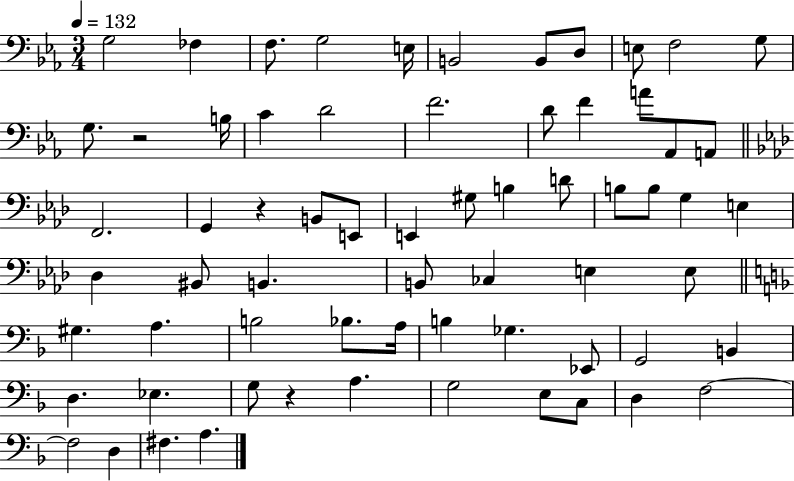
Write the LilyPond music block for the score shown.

{
  \clef bass
  \numericTimeSignature
  \time 3/4
  \key ees \major
  \tempo 4 = 132
  g2 fes4 | f8. g2 e16 | b,2 b,8 d8 | e8 f2 g8 | \break g8. r2 b16 | c'4 d'2 | f'2. | d'8 f'4 a'8 aes,8 a,8 | \break \bar "||" \break \key aes \major f,2. | g,4 r4 b,8 e,8 | e,4 gis8 b4 d'8 | b8 b8 g4 e4 | \break des4 bis,8 b,4. | b,8 ces4 e4 e8 | \bar "||" \break \key f \major gis4. a4. | b2 bes8. a16 | b4 ges4. ees,8 | g,2 b,4 | \break d4. ees4. | g8 r4 a4. | g2 e8 c8 | d4 f2~ | \break f2 d4 | fis4. a4. | \bar "|."
}